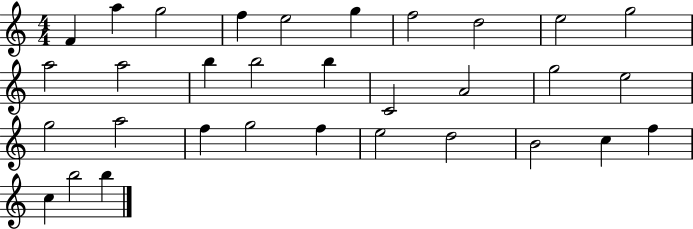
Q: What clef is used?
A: treble